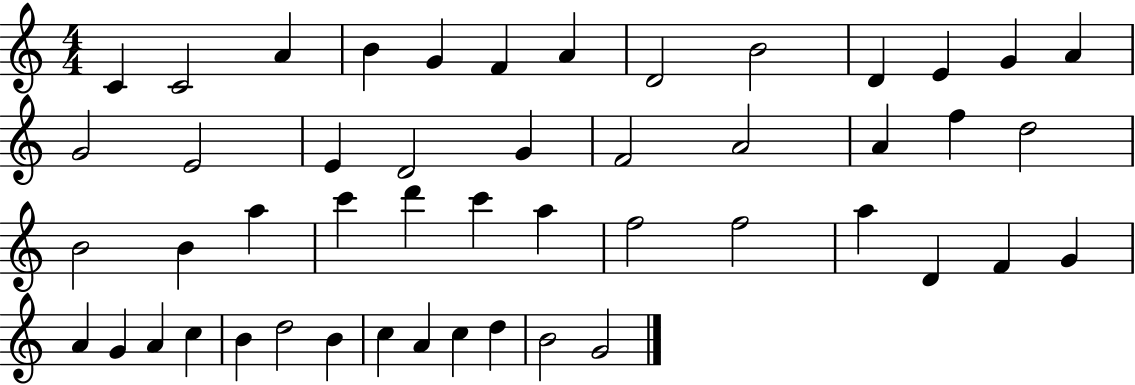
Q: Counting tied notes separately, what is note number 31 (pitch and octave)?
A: F5